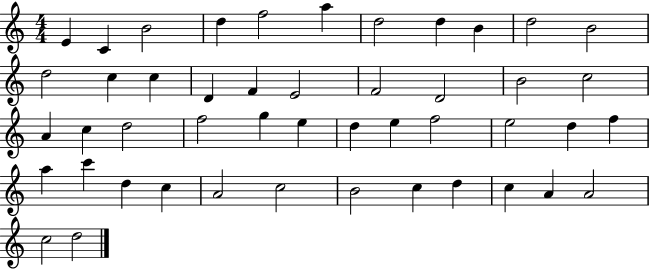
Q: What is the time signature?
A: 4/4